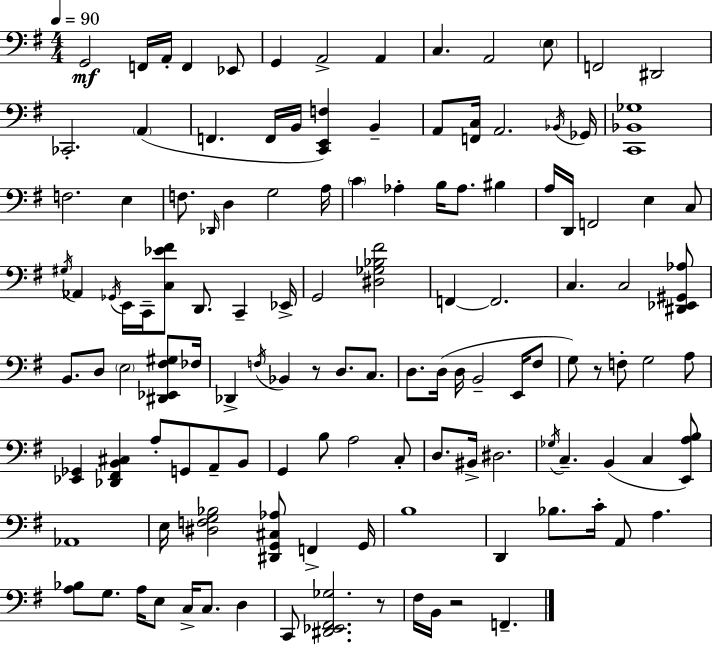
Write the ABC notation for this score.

X:1
T:
M:4/4
L:1/8
Q:1/4=90
K:G clef=bass
!mf!G,,4 =F,,/2 .A,,/2 =F,,2 _E,, | G,,2 !accent!A,,4 A,,2 | C,3 A,,4 E, | =F,,4 ^D,,4 |
._C,,6 (A,,2 | =F,,3 =F,,/2 B,,/2 [C,,E,,=F,]2) !tenuto!B,,2 | A,, [=F,,C,]/2 A,,6 {/_B,,/2} _G,,/2 | [C,,_B,,_G,]8 |
=F,6 E,2 | =F,3/2 {_D,,/2} =D,2 G,4 A,/2 | C2 ._A,2 B,/2 _A,3/2 ^B,2 | A,/2 D,,/2 =F,,4 E,2 C, |
{/^G,/2} _A,,2 {/_G,,/2} E,,/2 !tenuto!C,,/2 [C,_EF] D,,3/2 !tenuto!C,,2 !accent!_E,,/2 | G,,4 [^D,_G,_B,F]4 | =F,,2- =F,,6 | C,3 C,4 [^D,,_E,,^G,,_A,] |
B,,3/2 D, E,4 [^D,,_E,,F,^G,] _F,/2 | !accent!_D,,2 {/=F,/2} _B,,2 z =D,3/2 C,3/2 | D,3/2 (D,/2 D,/2 !tenuto!B,,4 E,,/2 F, | G,) z .=F, G,4 A, |
[_E,,_G,,]2 [_D,,F,,B,,^C,]2 .A, =G,, !tenuto!A,, B,, | G,,2 B, A,4 .C, | D,3/2 !accent!^B,,/2 ^D,6 | {/_G,/2} !tenuto!C,3 (B,,2 C,2 [E,,A,B,]) |
_A,,8 | E,/2 [^D,=F,G,_B,]4 [^D,,G,,^C,_A,] !accent!=F,,2 G,,/2 | B,8 | D,,2 _B,3/2 .C/2 A,, A,3 |
[A,_B,] G,3/2 A,/2 E, !accent!C,/2 C,3/2 D,2 | C,, [^D,,_E,,F,,_G,]6 z | F,/2 B,,/2 z4 !tenuto!=F,,3 |]